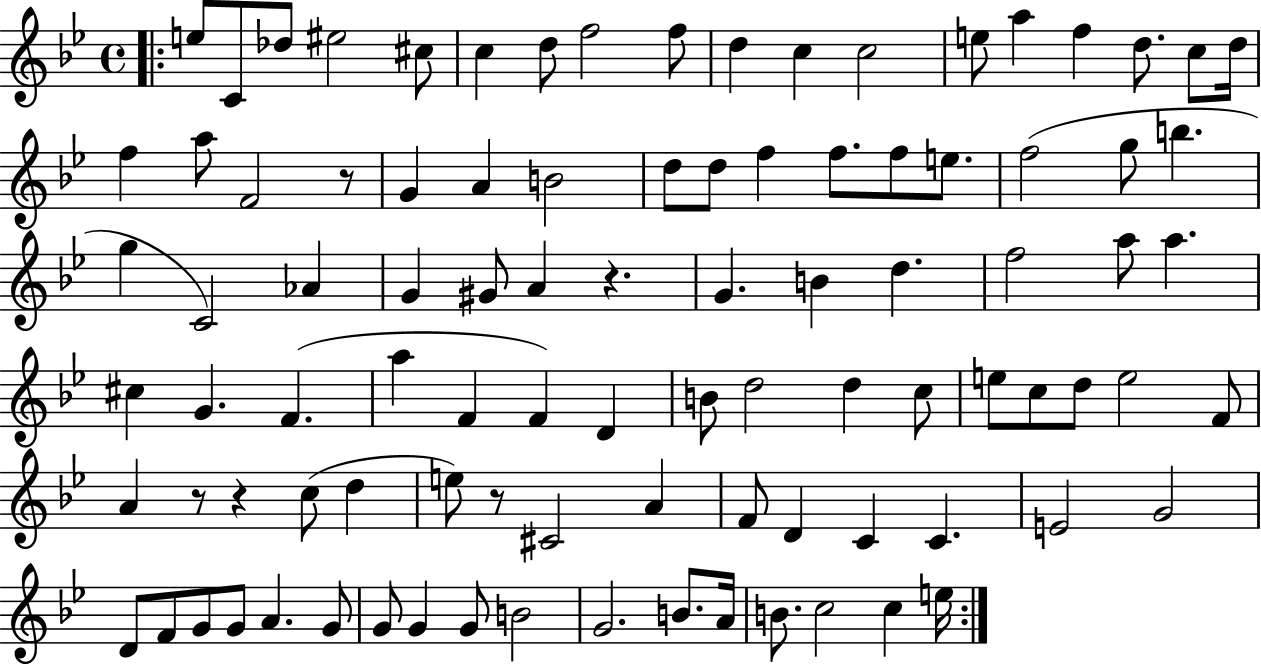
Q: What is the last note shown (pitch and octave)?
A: E5